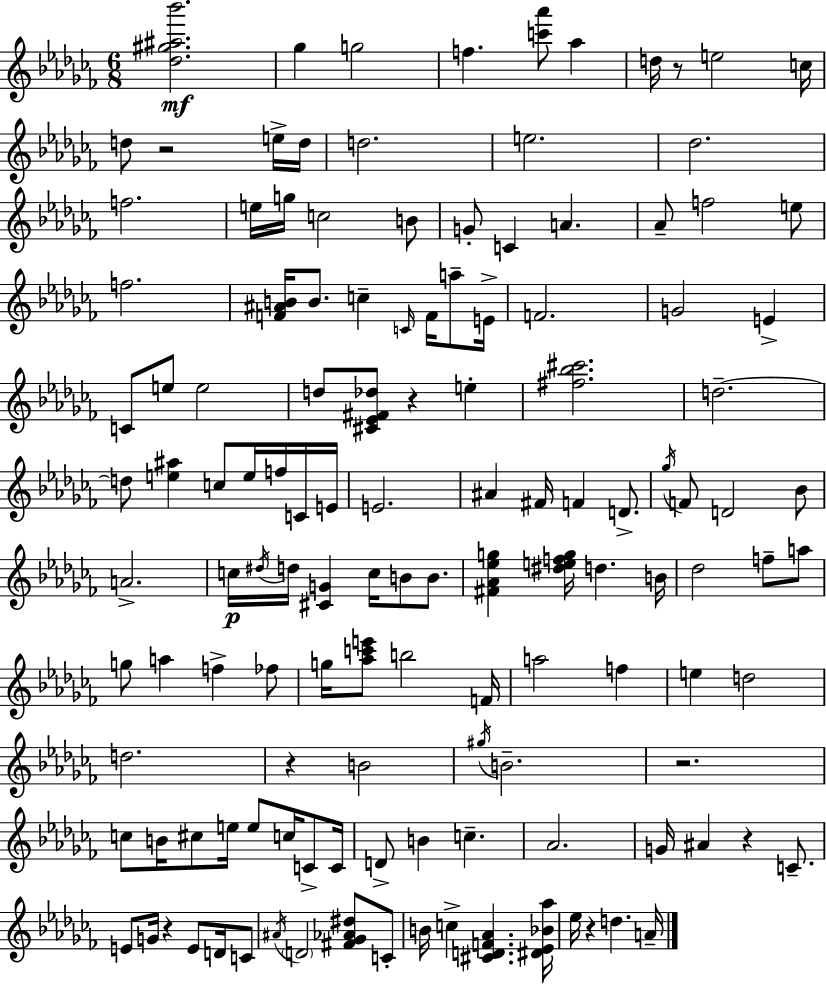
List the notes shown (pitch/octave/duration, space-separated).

[Db5,G#5,A#5,Bb6]/h. Gb5/q G5/h F5/q. [C6,Ab6]/e Ab5/q D5/s R/e E5/h C5/s D5/e R/h E5/s D5/s D5/h. E5/h. Db5/h. F5/h. E5/s G5/s C5/h B4/e G4/e C4/q A4/q. Ab4/e F5/h E5/e F5/h. [F4,A#4,B4]/s B4/e. C5/q {C4/s} F4/s A5/e E4/s F4/h. G4/h E4/q C4/e E5/e E5/h D5/e [C#4,Eb4,F#4,Db5]/e R/q E5/q [F#5,Bb5,C#6]/h. D5/h. D5/e [E5,A#5]/q C5/e E5/s F5/s C4/s E4/s E4/h. A#4/q F#4/s F4/q D4/e. {Gb5/s} F4/e D4/h Bb4/e A4/h. C5/s {D#5/s} D5/s [C#4,G4]/q C5/s B4/e B4/e. [F#4,Ab4,Eb5,G5]/q [D#5,E5,F5,G5]/s D5/q. B4/s Db5/h F5/e A5/e G5/e A5/q F5/q Fb5/e G5/s [Ab5,C6,E6]/e B5/h F4/s A5/h F5/q E5/q D5/h D5/h. R/q B4/h {G#5/s} B4/h. R/h. C5/e B4/s C#5/e E5/s E5/e C5/s C4/e C4/s D4/e B4/q C5/q. Ab4/h. G4/s A#4/q R/q C4/e. E4/e G4/s R/q E4/e D4/s C4/e {A#4/s} D4/h [F#4,Gb4,Ab4,D#5]/e C4/e B4/s C5/q [C#4,D4,F4,Ab4]/q. [D#4,Eb4,Bb4,Ab5]/s Eb5/s R/q D5/q. A4/s